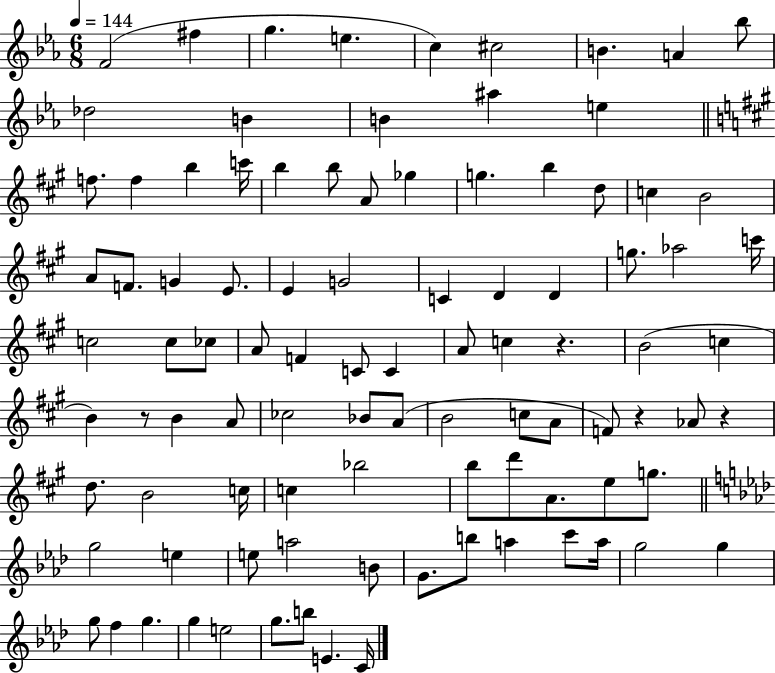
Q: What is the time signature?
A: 6/8